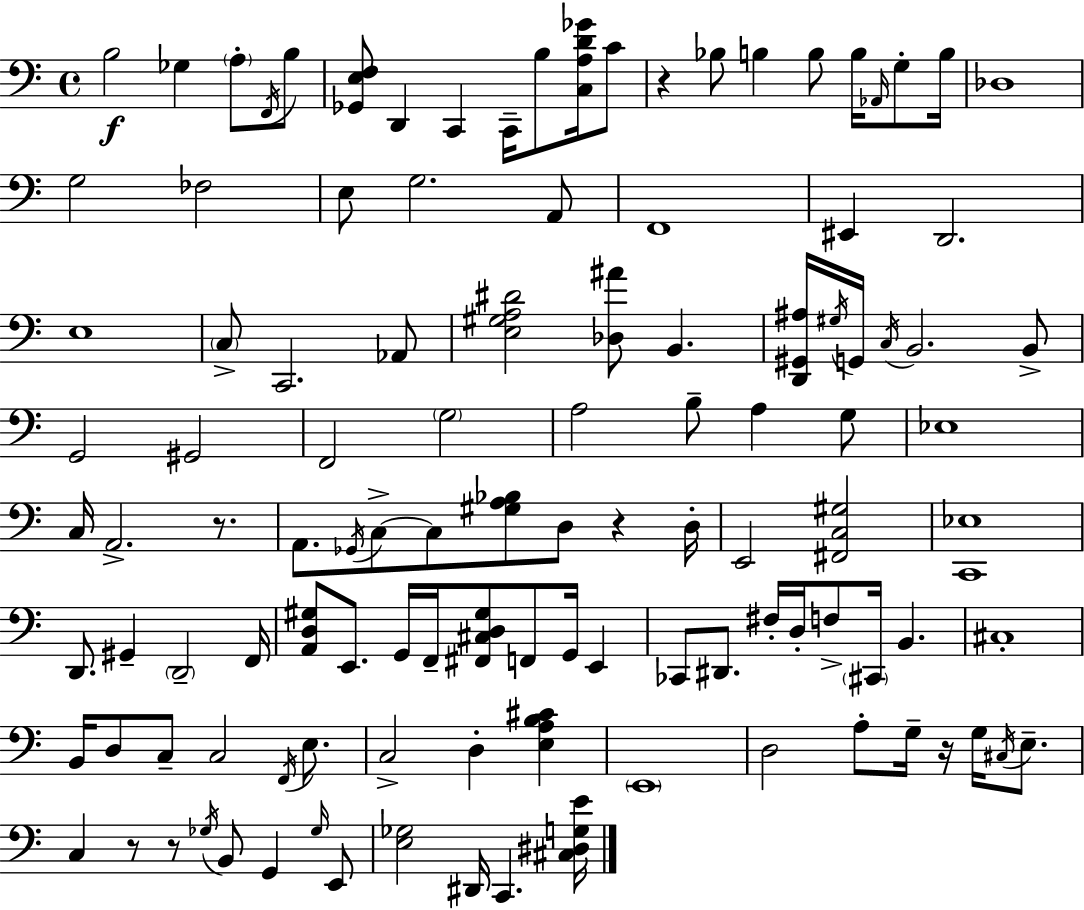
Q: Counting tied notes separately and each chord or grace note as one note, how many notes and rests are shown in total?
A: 114